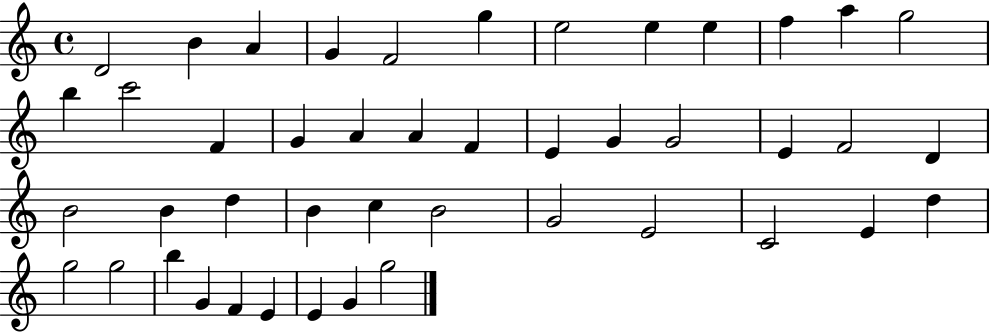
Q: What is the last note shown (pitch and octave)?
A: G5